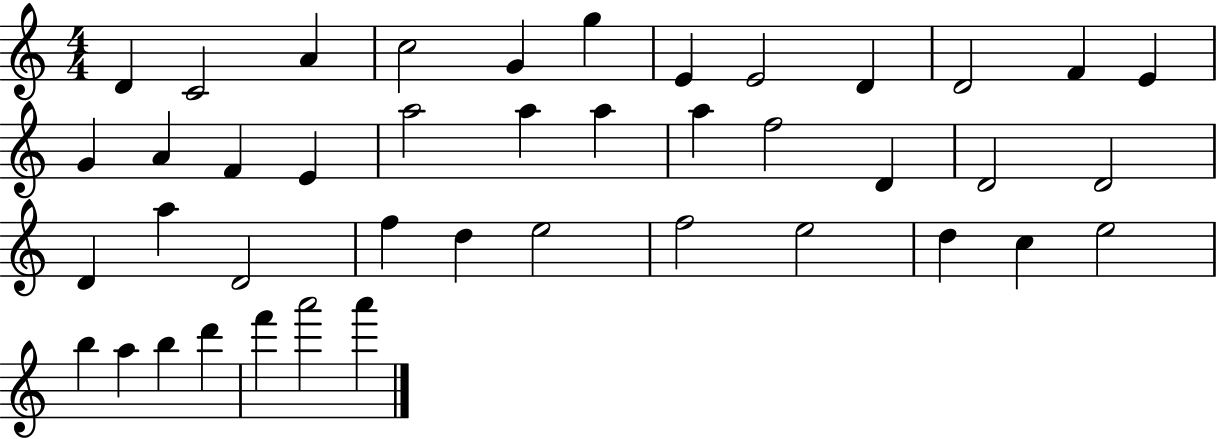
D4/q C4/h A4/q C5/h G4/q G5/q E4/q E4/h D4/q D4/h F4/q E4/q G4/q A4/q F4/q E4/q A5/h A5/q A5/q A5/q F5/h D4/q D4/h D4/h D4/q A5/q D4/h F5/q D5/q E5/h F5/h E5/h D5/q C5/q E5/h B5/q A5/q B5/q D6/q F6/q A6/h A6/q